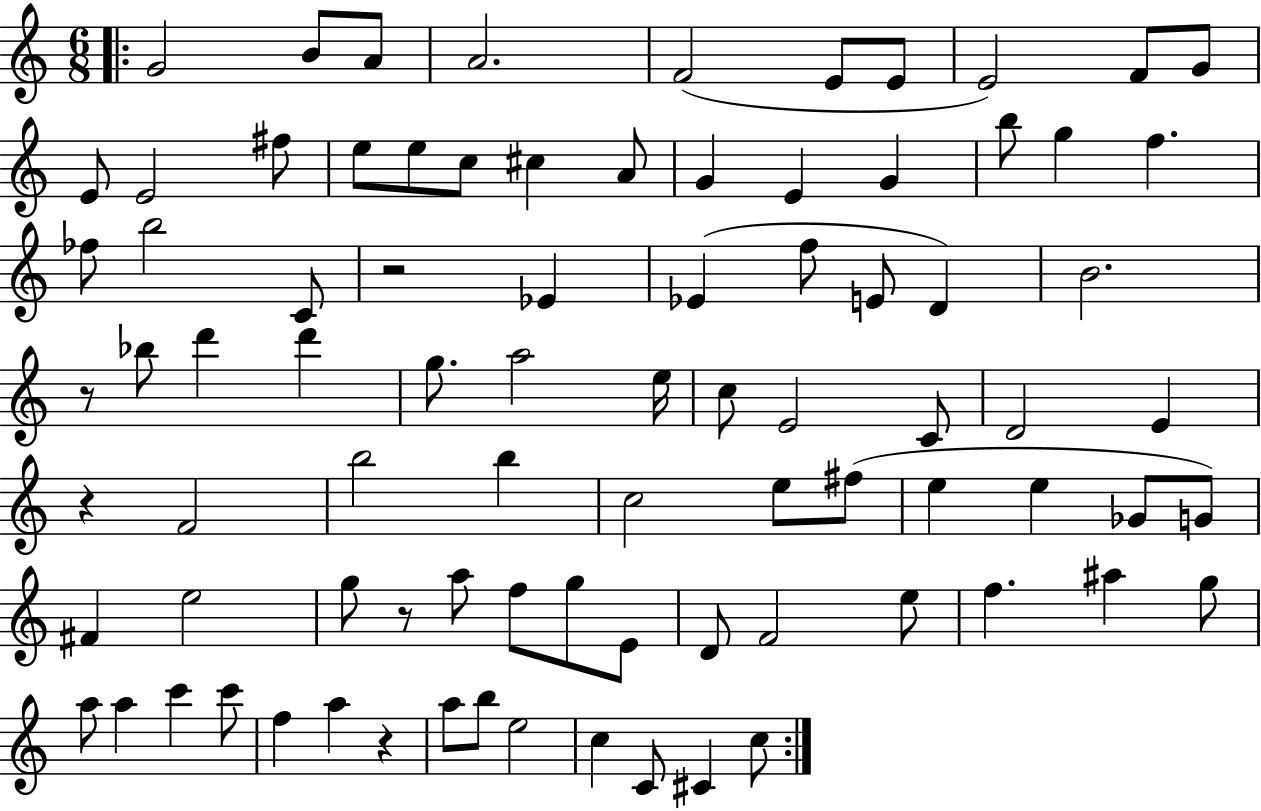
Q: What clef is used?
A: treble